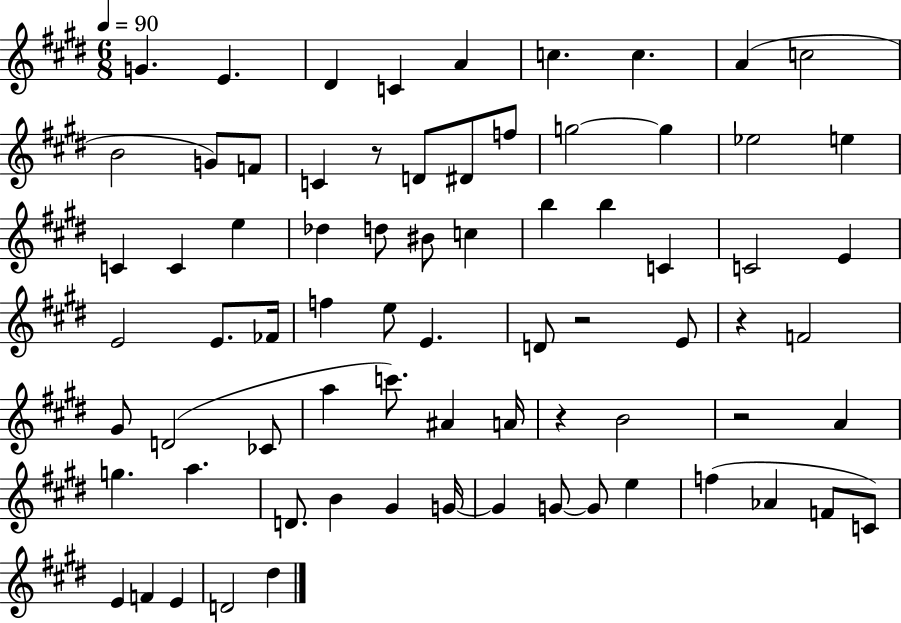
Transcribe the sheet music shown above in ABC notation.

X:1
T:
M:6/8
L:1/8
Q:1/4=90
K:E
=G3 E3 | D2 =C2 A2 | =c3 =c3 | (A2 =c4 |
B4 =G) =F | =C2 z =D ^D =f | =g4- =g2 | _e4 =e2 |
=C2 =C2 e2 | _d2 =d ^B =c2 | b2 b2 =C2 | =C4 E2 |
E4 E3/2 _F/2 | =f2 e E3 | =D z4 E | z2 =F4 |
G (=D4 _C | a2 =c'3/2) ^A2 =A/2 | z2 B4 | z4 A2 |
=g3 a3 | =D3/2 B2 G2 =G/2- | =G2 =G- =G e2 | (=f2 _A2 =F =C) |
E2 =F2 E2 | =D4 ^d2 |]